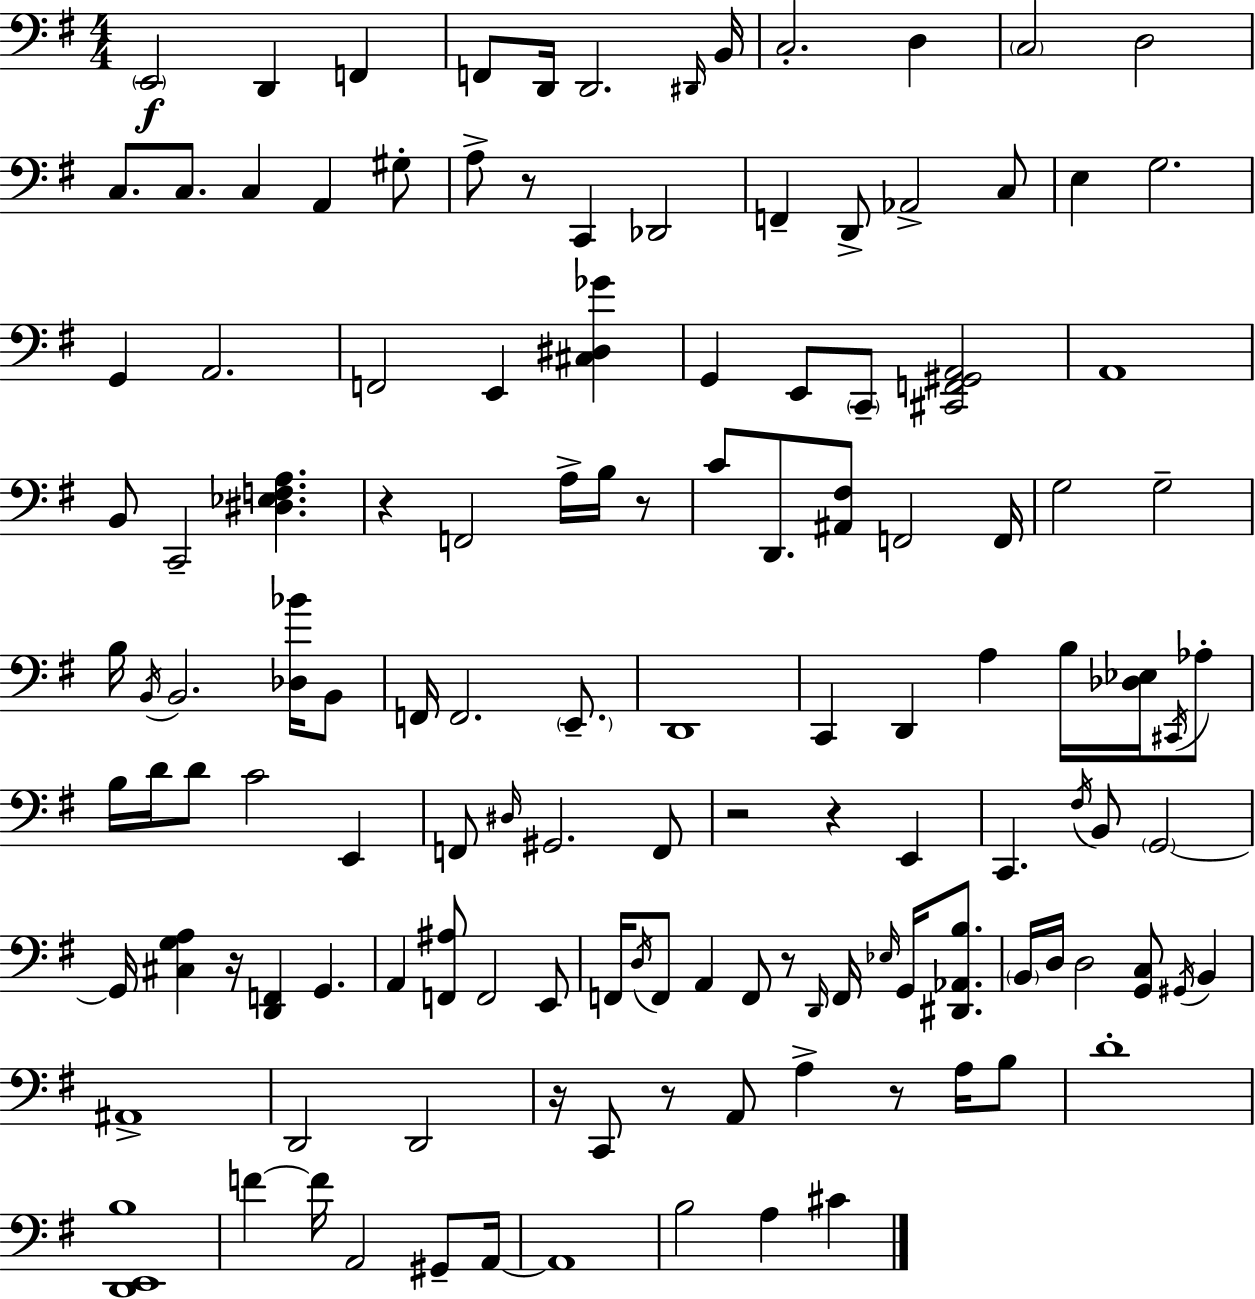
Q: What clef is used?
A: bass